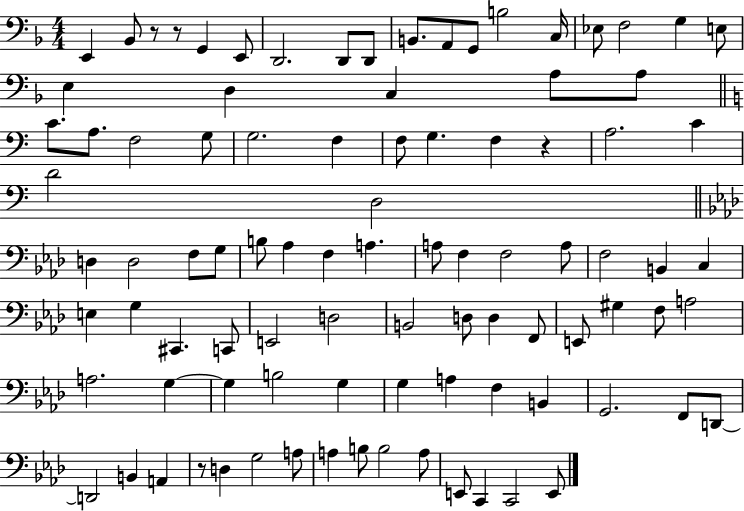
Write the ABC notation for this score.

X:1
T:
M:4/4
L:1/8
K:F clef=bass
E,,2 B,, z z G,,2 E,, | D,,6 D,, D,, | =B,,3/2 A,, G,, =B,4 C,/2 | _E, F,4 G,2 =E, |
E,2 D,2 C,2 A, A, ||
K:C clef=bass
C3/2 A,3/2 F,4 G, | G,6 F,2 | F, G,3 F,2 z2 | A,6 C2 |
D4 D,4 ||
K:Fm clef=bass
=D,2 =D,4 F, G, | =B, A,2 F,2 =A,3 | =A, F,2 F,4 =A, | F,4 =B,,2 C,2 |
=E,2 G,2 ^C,,3 =C,, | =E,,4 =D,4 | =B,,4 =D, =D,2 F,, | =E,, ^G,2 F, =A,4 |
=A,6 G,2- | G,2 =B,4 G,2 | G,2 =A,2 F,2 =B,,2 | G,,6 F,, =D,,- |
=D,,4 =B,,2 =A,,2 | z =D,2 G,4 =A, | =A,2 =B, =B,4 =A, | =E,, C,,2 C,,4 =E,, |]